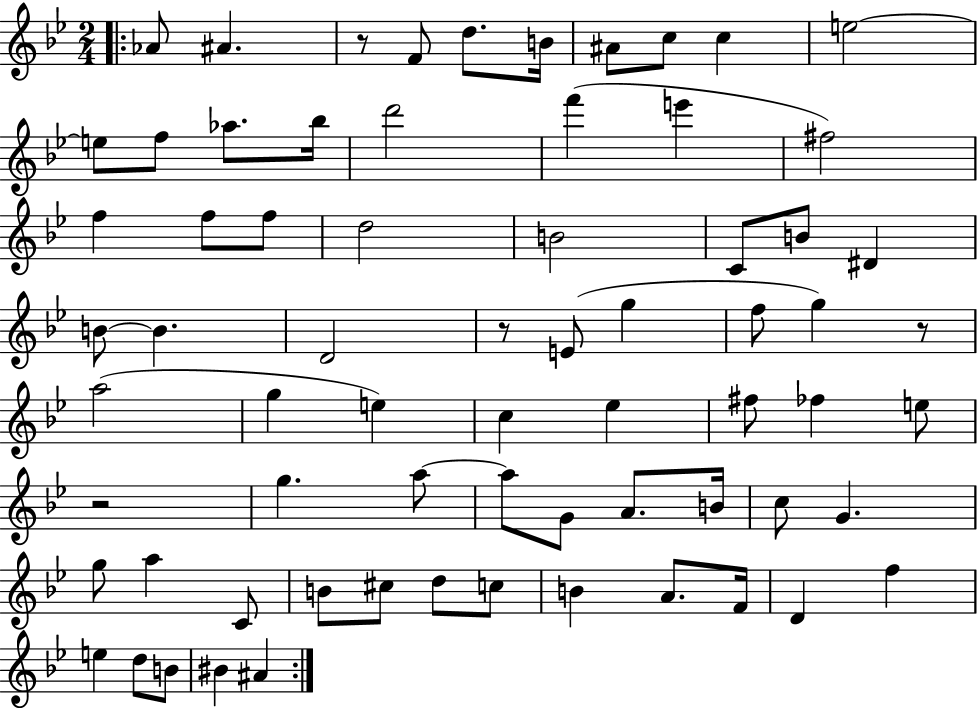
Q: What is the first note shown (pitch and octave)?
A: Ab4